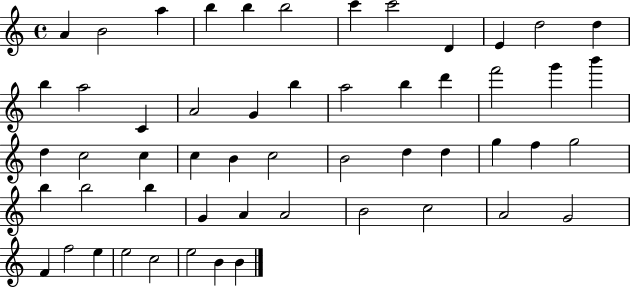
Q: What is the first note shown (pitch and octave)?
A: A4